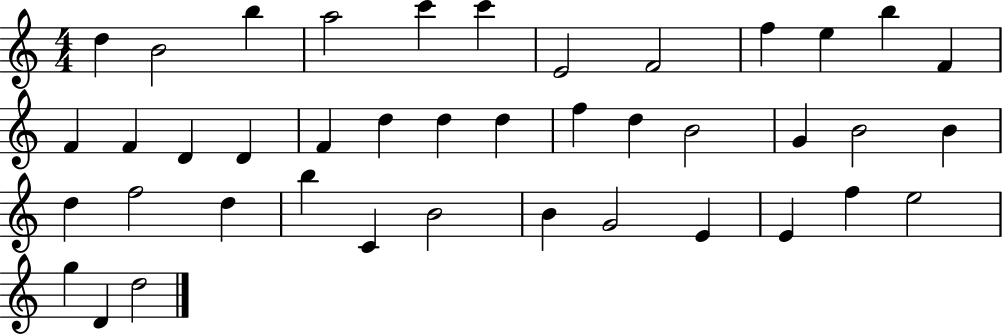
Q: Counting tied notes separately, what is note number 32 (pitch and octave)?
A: B4